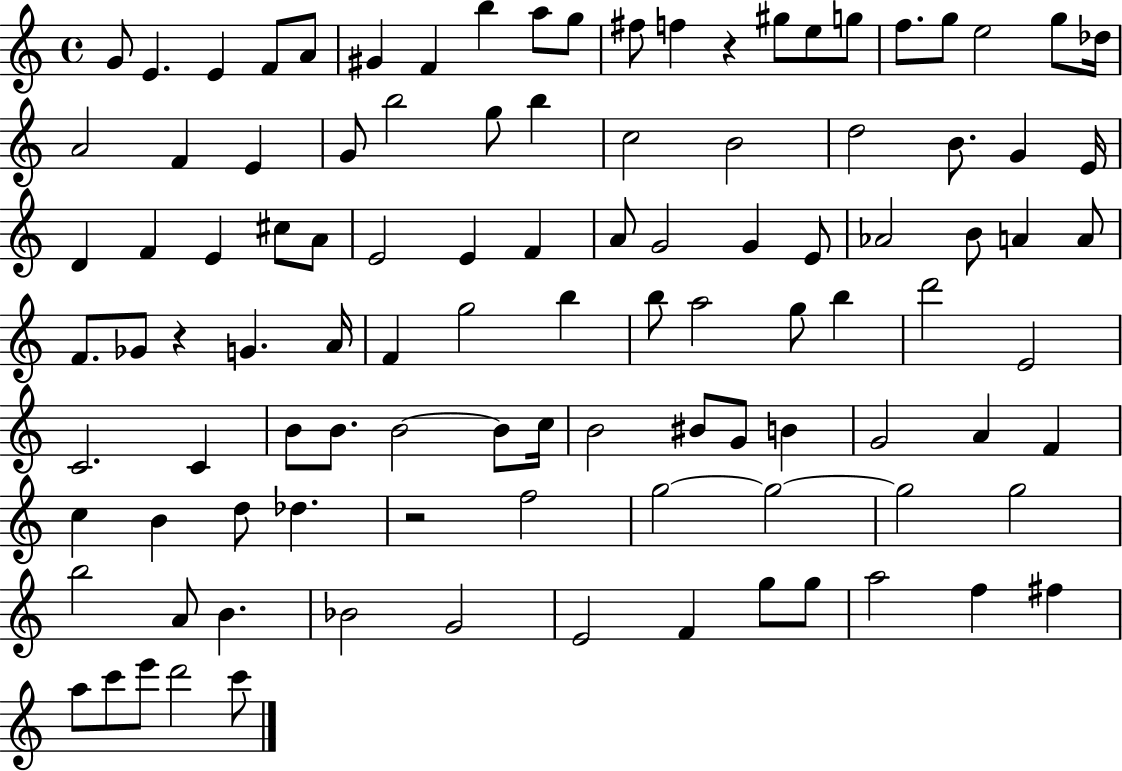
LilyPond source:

{
  \clef treble
  \time 4/4
  \defaultTimeSignature
  \key c \major
  g'8 e'4. e'4 f'8 a'8 | gis'4 f'4 b''4 a''8 g''8 | fis''8 f''4 r4 gis''8 e''8 g''8 | f''8. g''8 e''2 g''8 des''16 | \break a'2 f'4 e'4 | g'8 b''2 g''8 b''4 | c''2 b'2 | d''2 b'8. g'4 e'16 | \break d'4 f'4 e'4 cis''8 a'8 | e'2 e'4 f'4 | a'8 g'2 g'4 e'8 | aes'2 b'8 a'4 a'8 | \break f'8. ges'8 r4 g'4. a'16 | f'4 g''2 b''4 | b''8 a''2 g''8 b''4 | d'''2 e'2 | \break c'2. c'4 | b'8 b'8. b'2~ b'8 c''16 | b'2 bis'8 g'8 b'4 | g'2 a'4 f'4 | \break c''4 b'4 d''8 des''4. | r2 f''2 | g''2~ g''2~ | g''2 g''2 | \break b''2 a'8 b'4. | bes'2 g'2 | e'2 f'4 g''8 g''8 | a''2 f''4 fis''4 | \break a''8 c'''8 e'''8 d'''2 c'''8 | \bar "|."
}